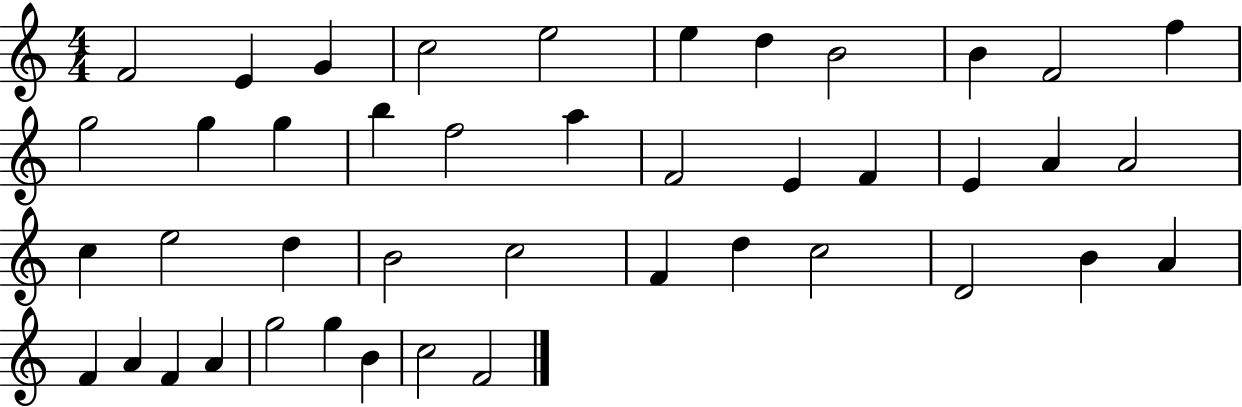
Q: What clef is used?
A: treble